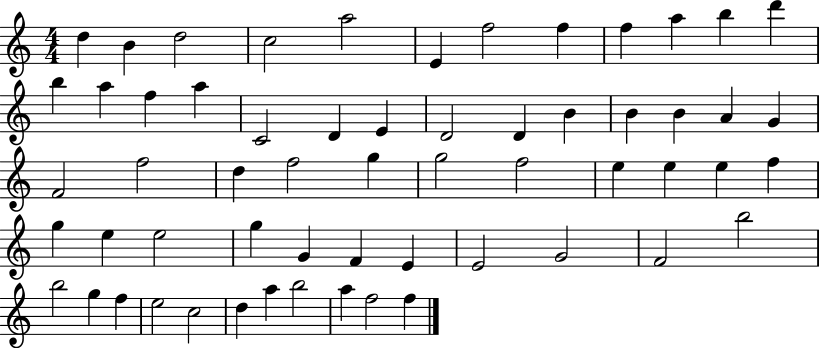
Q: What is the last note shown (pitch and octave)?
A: F5